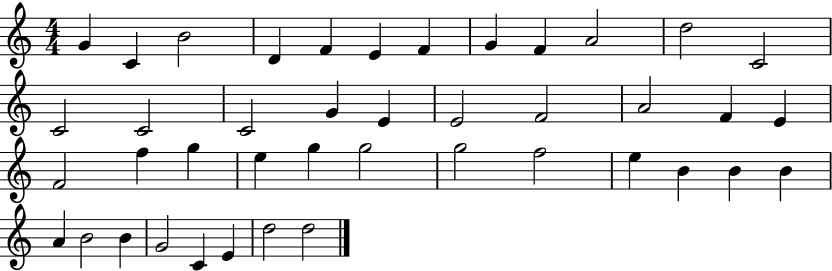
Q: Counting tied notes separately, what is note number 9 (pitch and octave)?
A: F4